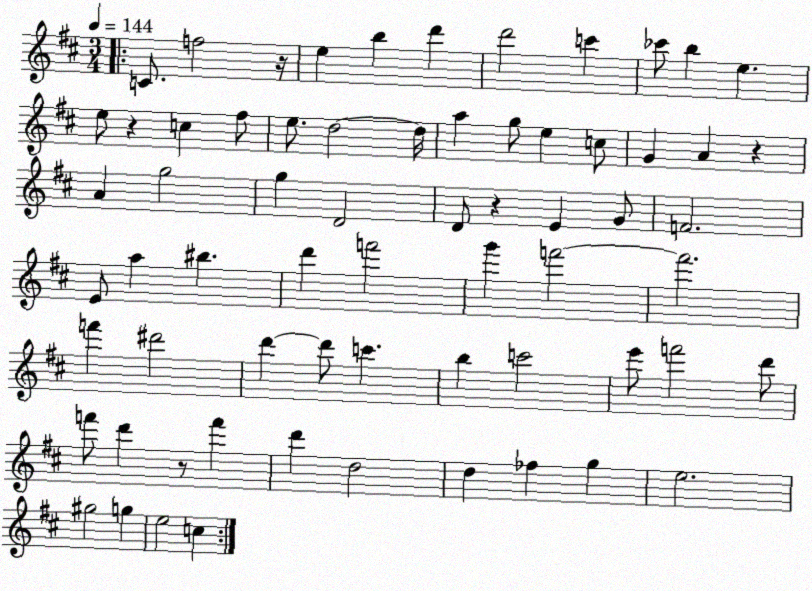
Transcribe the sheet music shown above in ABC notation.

X:1
T:
M:3/4
L:1/8
Q:1/4=144
K:D
|: =C3/2 =f4 z/2 | e2 b2 d'2 | d'4 =c'2 | _c' b2 e3 |
e z2 =c2 f | e3/2 d4- d/2 | a2 g e2 =c | G2 A2 z2 |
A2 g4 | g2 D4 | D z2 E2 G | =F6 |
E a2 ^b3 | d'2 =f'4 | g'2 =f'4- | =f'6 |
=f'2 ^d'4 | d'2- d' =c'3 | b2 =c'4 | e' =f'4 d' |
=f' d'2 z =f'2 | d'2 d4 | d2 _f2 g2 | e6 |
^g4 =g2 | e4 =c2 :|